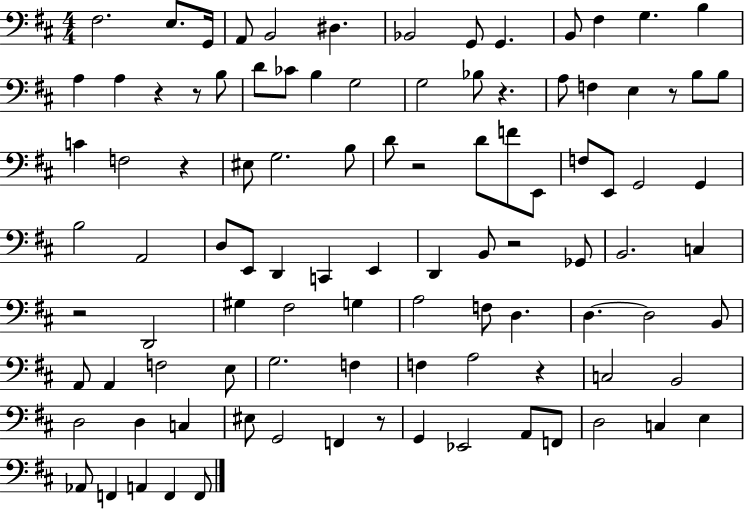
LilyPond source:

{
  \clef bass
  \numericTimeSignature
  \time 4/4
  \key d \major
  fis2. e8. g,16 | a,8 b,2 dis4. | bes,2 g,8 g,4. | b,8 fis4 g4. b4 | \break a4 a4 r4 r8 b8 | d'8 ces'8 b4 g2 | g2 bes8 r4. | a8 f4 e4 r8 b8 b8 | \break c'4 f2 r4 | eis8 g2. b8 | d'8 r2 d'8 f'8 e,8 | f8 e,8 g,2 g,4 | \break b2 a,2 | d8 e,8 d,4 c,4 e,4 | d,4 b,8 r2 ges,8 | b,2. c4 | \break r2 d,2 | gis4 fis2 g4 | a2 f8 d4. | d4.~ d2 b,8 | \break a,8 a,4 f2 e8 | g2. f4 | f4 a2 r4 | c2 b,2 | \break d2 d4 c4 | eis8 g,2 f,4 r8 | g,4 ees,2 a,8 f,8 | d2 c4 e4 | \break aes,8 f,4 a,4 f,4 f,8 | \bar "|."
}